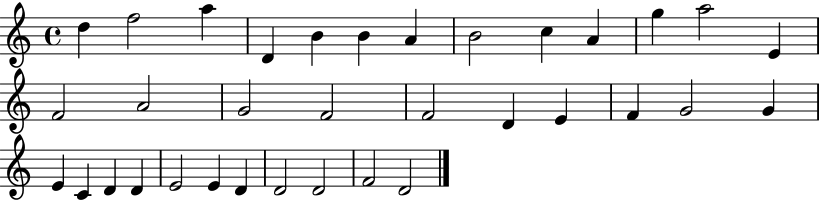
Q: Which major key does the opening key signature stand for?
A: C major